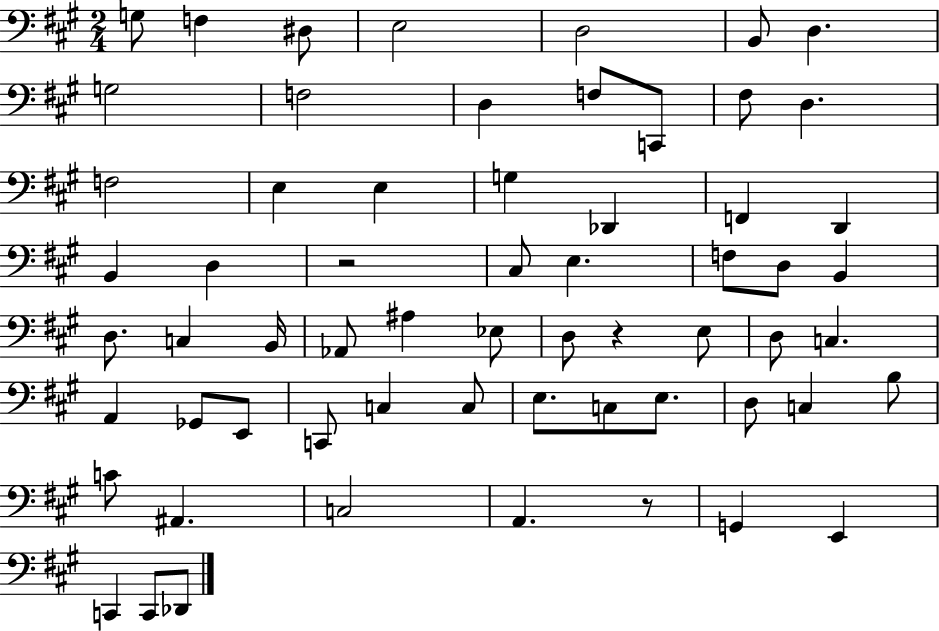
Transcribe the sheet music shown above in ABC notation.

X:1
T:
M:2/4
L:1/8
K:A clef=bass
=G, =F,2 ^D, | E,4 | D,4 | B,, D,3 |
=G,4 | =F,4 | D,2 =F, =C,, | F, D,3 |
=F,4 | E,2 E,2 | =G,2 _D,,2 | =F,,2 D,,2 |
B,,2 D,2 | z4 | C, E,3 | =F, D, B,,2 |
D,3/2 =C,2 B,,/2 | _A,, ^A,2 _E, | D, z2 E, | D, =C,3 |
A,,2 _G,, E,, | =C,, =C,2 =C, | E,3/2 =C, E,3/2 | D, =C,2 B, |
=C ^A,,3 | =C,4 | A,,3 z | =G,,2 E,,2 |
=C,,2 =C,, _D,, |]